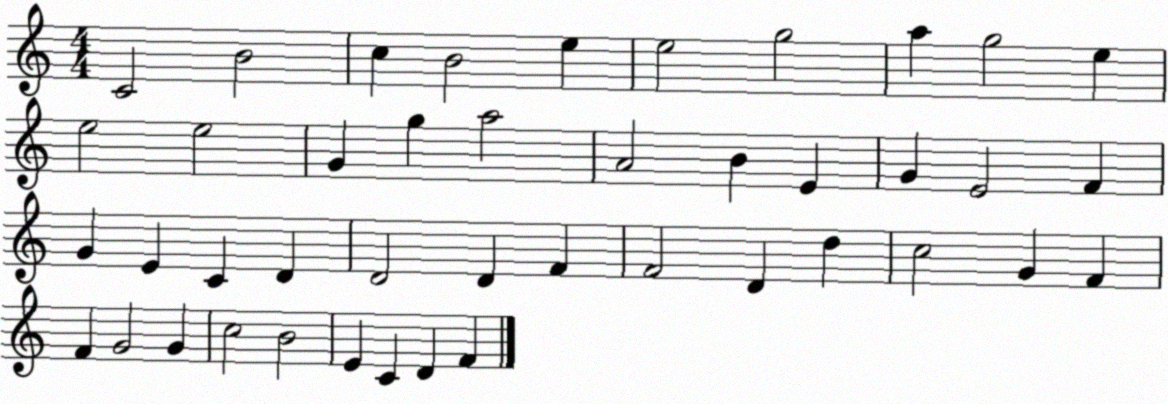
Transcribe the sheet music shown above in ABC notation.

X:1
T:
M:4/4
L:1/8
K:C
C4 B4 | c2 B4 e2 | e4 g4 | a2 g4 e2 |
e4 e4 | G2 g2 a4 | A4 B2 E2 | G2 E4 F2 |
G2 E2 C2 D2 | D4 D2 F2 | F4 D2 d2 | c4 G2 F2 |
F2 G4 G2 | c4 B4 | E2 C2 D2 F2 |]